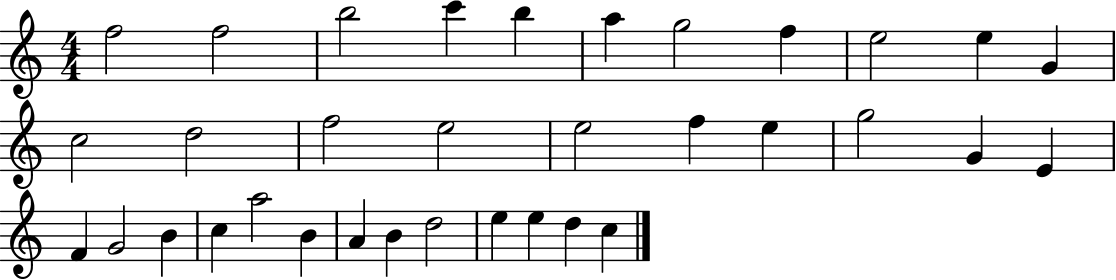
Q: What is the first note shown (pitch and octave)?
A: F5